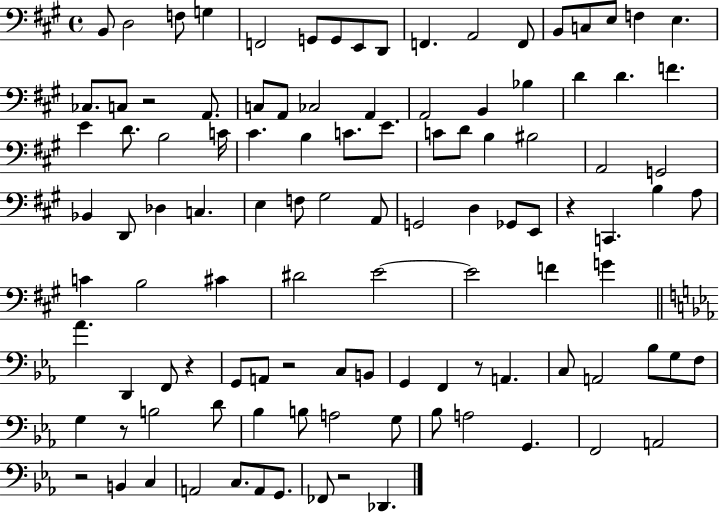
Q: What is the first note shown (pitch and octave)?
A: B2